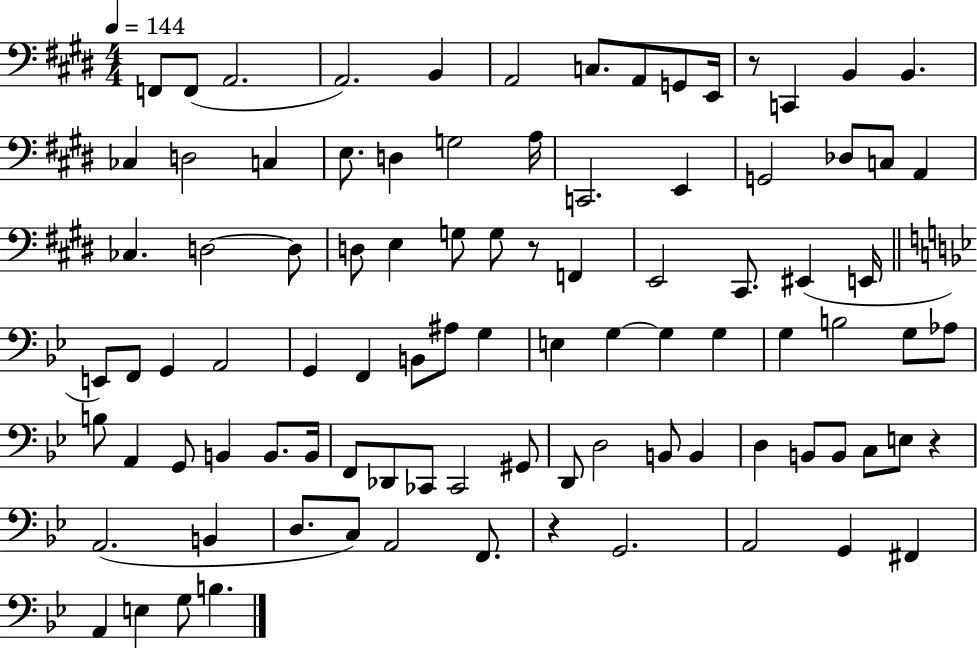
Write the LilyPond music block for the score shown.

{
  \clef bass
  \numericTimeSignature
  \time 4/4
  \key e \major
  \tempo 4 = 144
  f,8 f,8( a,2. | a,2.) b,4 | a,2 c8. a,8 g,8 e,16 | r8 c,4 b,4 b,4. | \break ces4 d2 c4 | e8. d4 g2 a16 | c,2. e,4 | g,2 des8 c8 a,4 | \break ces4. d2~ d8 | d8 e4 g8 g8 r8 f,4 | e,2 cis,8. eis,4( e,16 | \bar "||" \break \key bes \major e,8) f,8 g,4 a,2 | g,4 f,4 b,8 ais8 g4 | e4 g4~ g4 g4 | g4 b2 g8 aes8 | \break b8 a,4 g,8 b,4 b,8. b,16 | f,8 des,8 ces,8 ces,2 gis,8 | d,8 d2 b,8 b,4 | d4 b,8 b,8 c8 e8 r4 | \break a,2.( b,4 | d8. c8) a,2 f,8. | r4 g,2. | a,2 g,4 fis,4 | \break a,4 e4 g8 b4. | \bar "|."
}